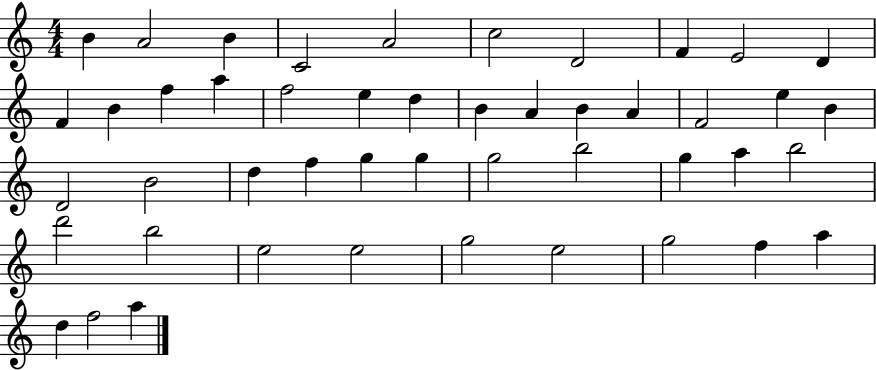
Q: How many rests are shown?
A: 0